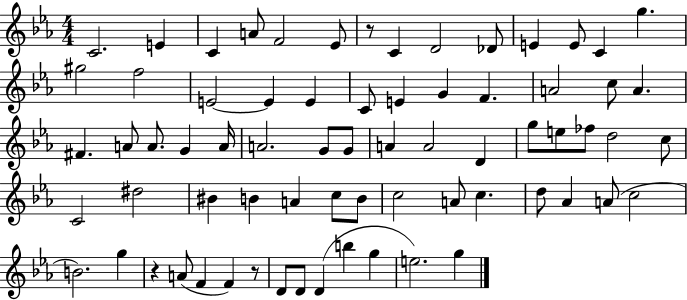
C4/h. E4/q C4/q A4/e F4/h Eb4/e R/e C4/q D4/h Db4/e E4/q E4/e C4/q G5/q. G#5/h F5/h E4/h E4/q E4/q C4/e E4/q G4/q F4/q. A4/h C5/e A4/q. F#4/q. A4/e A4/e. G4/q A4/s A4/h. G4/e G4/e A4/q A4/h D4/q G5/e E5/e Fb5/e D5/h C5/e C4/h D#5/h B#4/q B4/q A4/q C5/e B4/e C5/h A4/e C5/q. D5/e Ab4/q A4/e C5/h B4/h. G5/q R/q A4/e F4/q F4/q R/e D4/e D4/e D4/q B5/q G5/q E5/h. G5/q